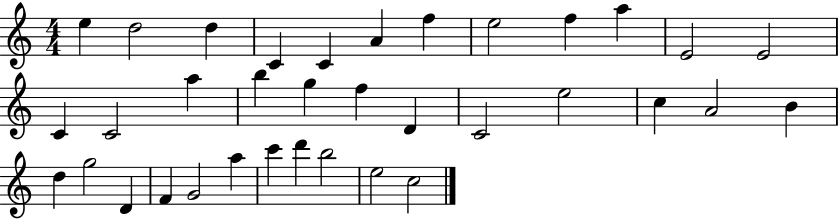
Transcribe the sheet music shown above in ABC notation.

X:1
T:
M:4/4
L:1/8
K:C
e2 d4 d2 | C2 C2 A2 f2 | e4 f2 a2 | E4 E4 |
C2 C4 a2 | b2 g2 f2 D2 | C4 e4 | c2 A4 B2 |
d2 g4 D2 | F2 G4 a2 | c'2 d'2 b4 | e4 c4 |]